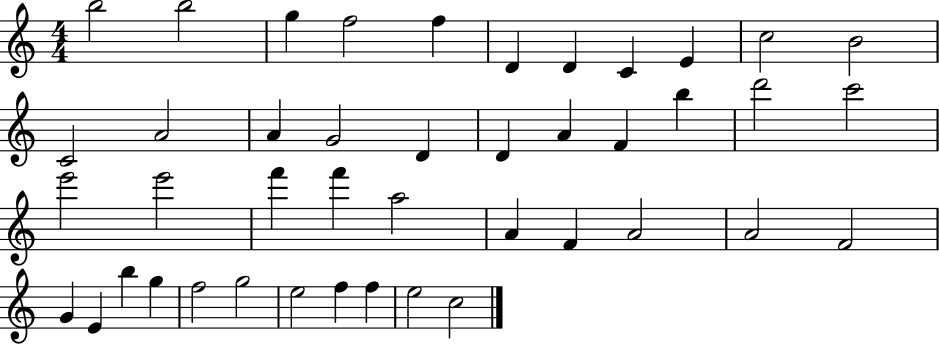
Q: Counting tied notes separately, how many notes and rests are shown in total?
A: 43